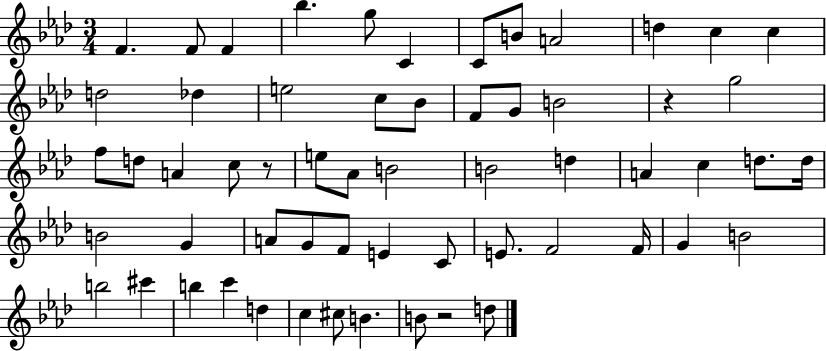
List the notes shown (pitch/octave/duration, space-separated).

F4/q. F4/e F4/q Bb5/q. G5/e C4/q C4/e B4/e A4/h D5/q C5/q C5/q D5/h Db5/q E5/h C5/e Bb4/e F4/e G4/e B4/h R/q G5/h F5/e D5/e A4/q C5/e R/e E5/e Ab4/e B4/h B4/h D5/q A4/q C5/q D5/e. D5/s B4/h G4/q A4/e G4/e F4/e E4/q C4/e E4/e. F4/h F4/s G4/q B4/h B5/h C#6/q B5/q C6/q D5/q C5/q C#5/e B4/q. B4/e R/h D5/e